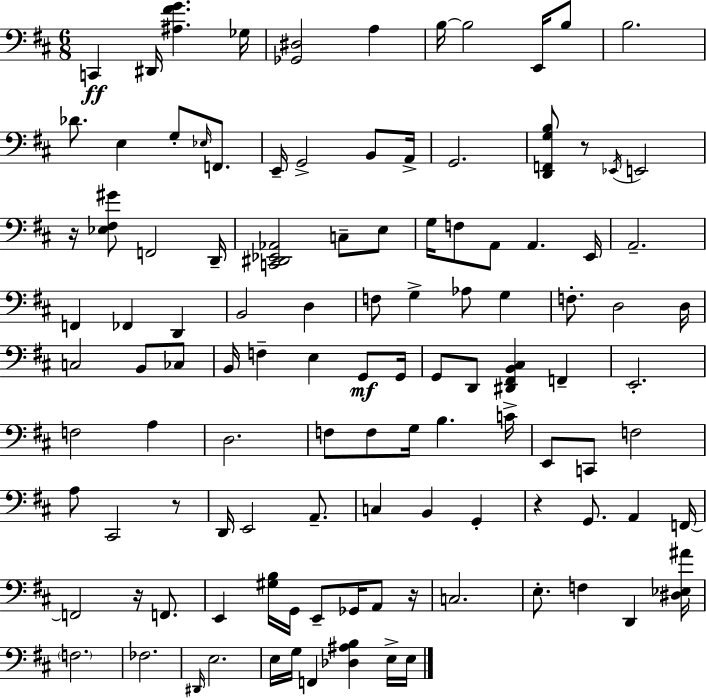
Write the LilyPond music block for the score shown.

{
  \clef bass
  \numericTimeSignature
  \time 6/8
  \key d \major
  c,4\ff dis,16 <ais fis' g'>4. ges16 | <ges, dis>2 a4 | b16~ b2 e,16 b8 | b2. | \break des'8. e4 g8-. \grace { ees16 } f,8. | e,16-- g,2-> b,8 a,16-> | g,2. | <d, f, g b>8 r8 \acciaccatura { ees,16 } e,2 | \break r16 <ees fis gis'>8 f,2 d,16-- | <c, dis, ees, aes,>2 c8-- e8 | g16 f8 a,8 a,4. e,16 | a,2.-- | \break f,4 fes,4 d,4 | b,2 d4 | f8 g4-> aes8 g4 | f8.-. d2 d16 | \break c2 b,8 ces8 | b,16 f4-- e4 g,8\mf g,16 | g,8 d,8 <dis, fis, b, cis>4 f,4-- | e,2.-. | \break f2 a4 | d2. | f8 f8 g16 b4. c'16-> | e,8 c,8 f2 | \break a8 cis,2 r8 | d,16 e,2 a,8.-- | c4 b,4 g,4-. | r4 g,8. a,4 f,16~ | \break f,2 r16 f,8. | e,4 <gis b>16 g,16 e,8-- ges,16 a,8 r16 | c2. | e8.-. f4 d,4 <dis ees ais'>16 | \break \parenthesize f2. | fes2. | \grace { dis,16 } e2. | e16 g16 f,4 <des ais b>4 e16-> e16 | \break \bar "|."
}